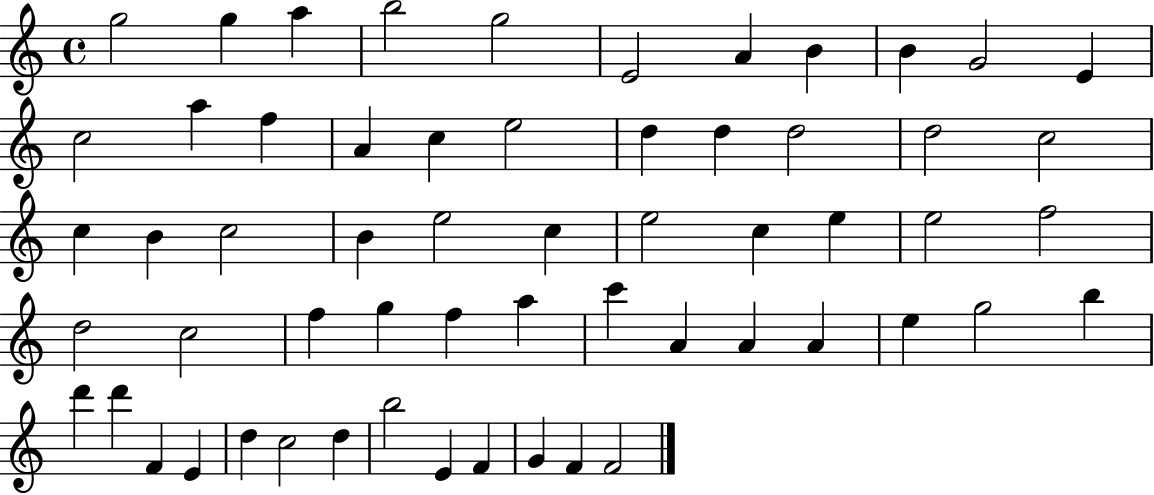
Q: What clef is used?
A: treble